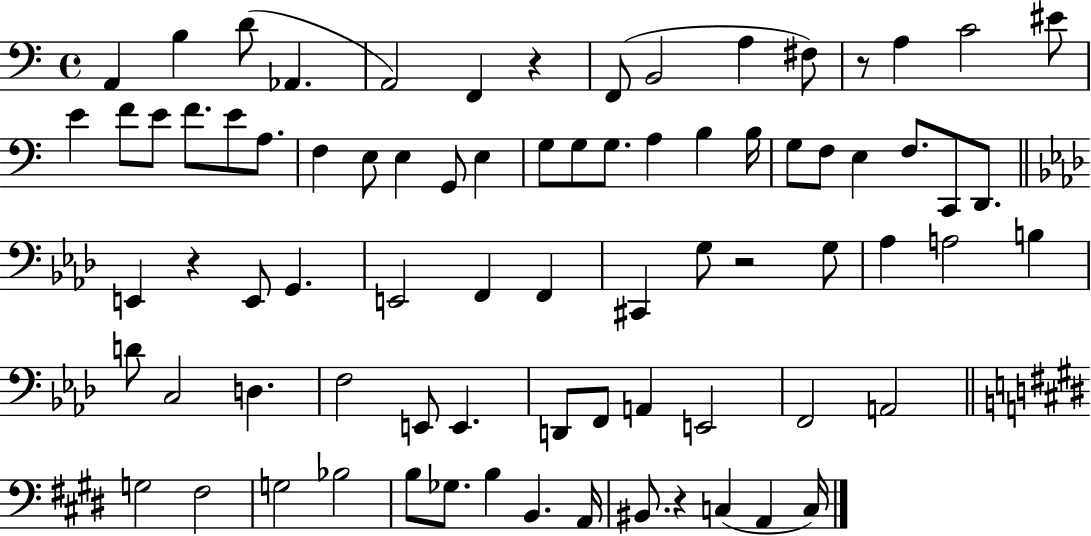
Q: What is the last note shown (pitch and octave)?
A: C3